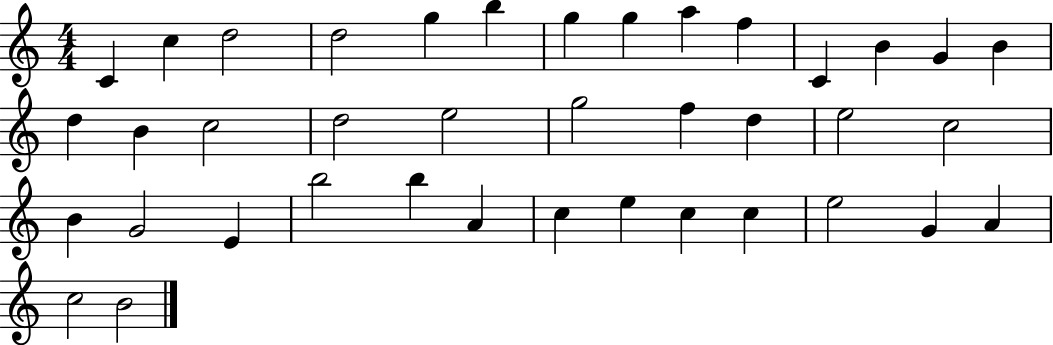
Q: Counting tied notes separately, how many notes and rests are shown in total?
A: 39